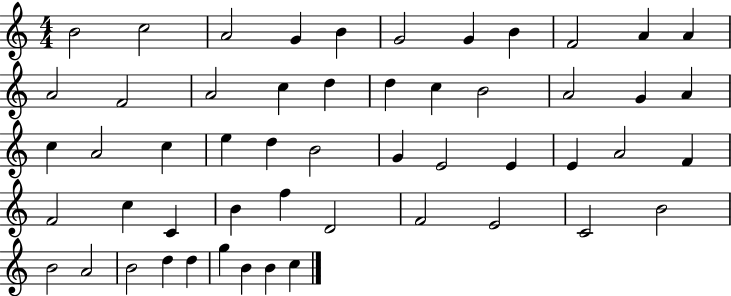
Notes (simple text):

B4/h C5/h A4/h G4/q B4/q G4/h G4/q B4/q F4/h A4/q A4/q A4/h F4/h A4/h C5/q D5/q D5/q C5/q B4/h A4/h G4/q A4/q C5/q A4/h C5/q E5/q D5/q B4/h G4/q E4/h E4/q E4/q A4/h F4/q F4/h C5/q C4/q B4/q F5/q D4/h F4/h E4/h C4/h B4/h B4/h A4/h B4/h D5/q D5/q G5/q B4/q B4/q C5/q